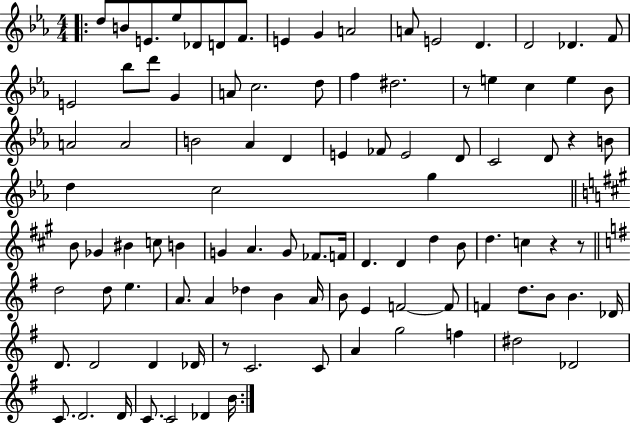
D5/e B4/e E4/e. Eb5/e Db4/e D4/e F4/e. E4/q G4/q A4/h A4/e E4/h D4/q. D4/h Db4/q. F4/e E4/h Bb5/e D6/e G4/q A4/e C5/h. D5/e F5/q D#5/h. R/e E5/q C5/q E5/q Bb4/e A4/h A4/h B4/h Ab4/q D4/q E4/q Fb4/e E4/h D4/e C4/h D4/e R/q B4/e D5/q C5/h G5/q B4/e Gb4/q B#4/q C5/e B4/q G4/q A4/q. G4/e Fb4/e. F4/s D4/q. D4/q D5/q B4/e D5/q. C5/q R/q R/e D5/h D5/e E5/q. A4/e. A4/q Db5/q B4/q A4/s B4/e E4/q F4/h F4/e F4/q D5/e. B4/e B4/q. Db4/s D4/e. D4/h D4/q Db4/s R/e C4/h. C4/e A4/q G5/h F5/q D#5/h Db4/h C4/e. D4/h. D4/s C4/e. C4/h Db4/q B4/s